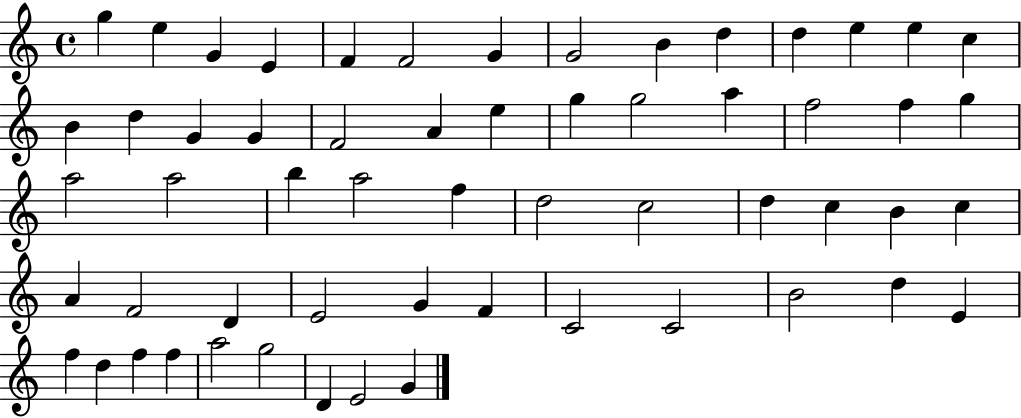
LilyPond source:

{
  \clef treble
  \time 4/4
  \defaultTimeSignature
  \key c \major
  g''4 e''4 g'4 e'4 | f'4 f'2 g'4 | g'2 b'4 d''4 | d''4 e''4 e''4 c''4 | \break b'4 d''4 g'4 g'4 | f'2 a'4 e''4 | g''4 g''2 a''4 | f''2 f''4 g''4 | \break a''2 a''2 | b''4 a''2 f''4 | d''2 c''2 | d''4 c''4 b'4 c''4 | \break a'4 f'2 d'4 | e'2 g'4 f'4 | c'2 c'2 | b'2 d''4 e'4 | \break f''4 d''4 f''4 f''4 | a''2 g''2 | d'4 e'2 g'4 | \bar "|."
}